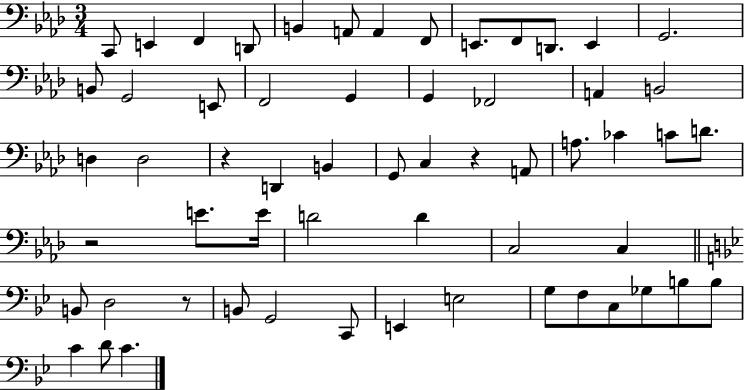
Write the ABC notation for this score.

X:1
T:
M:3/4
L:1/8
K:Ab clef=bass
C,, =E,,2 F,,2 =D,, | =B,,2 =A,, =A,,2 F,, | =E,,3/2 F,, =D,,3/2 =E,,2 | G,,6 |
=B,, G,,4 =E,, | F,,4 G,,2 | G,,2 _F,,4 | =A,,2 =B,,4 |
=D,2 =D,4 | z2 =D,,2 =B,,2 | G,, C,2 z2 =A,, | =A,3/2 _C2 =C =D3/2 |
z4 =E3/2 =E/2 | =D4 =D2 | C,4 C,2 ||
K:Bb clef=bass
=B,, D,4 z | =B,, G,,4 C,, | =E,,2 =E,4 | G, F, C, _G, =B, =B, |
C2 D C3 |]